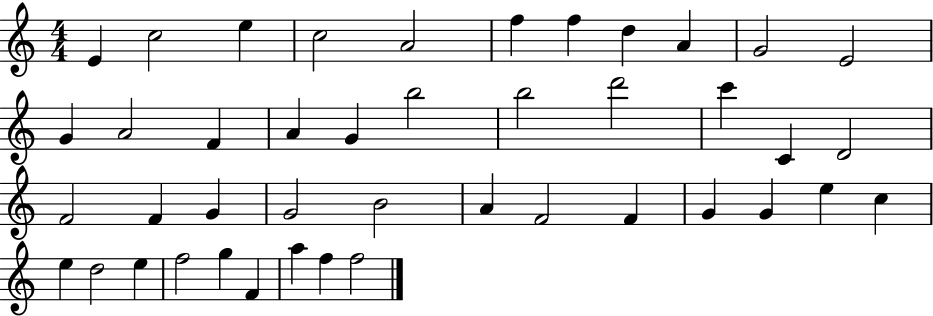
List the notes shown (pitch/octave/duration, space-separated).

E4/q C5/h E5/q C5/h A4/h F5/q F5/q D5/q A4/q G4/h E4/h G4/q A4/h F4/q A4/q G4/q B5/h B5/h D6/h C6/q C4/q D4/h F4/h F4/q G4/q G4/h B4/h A4/q F4/h F4/q G4/q G4/q E5/q C5/q E5/q D5/h E5/q F5/h G5/q F4/q A5/q F5/q F5/h